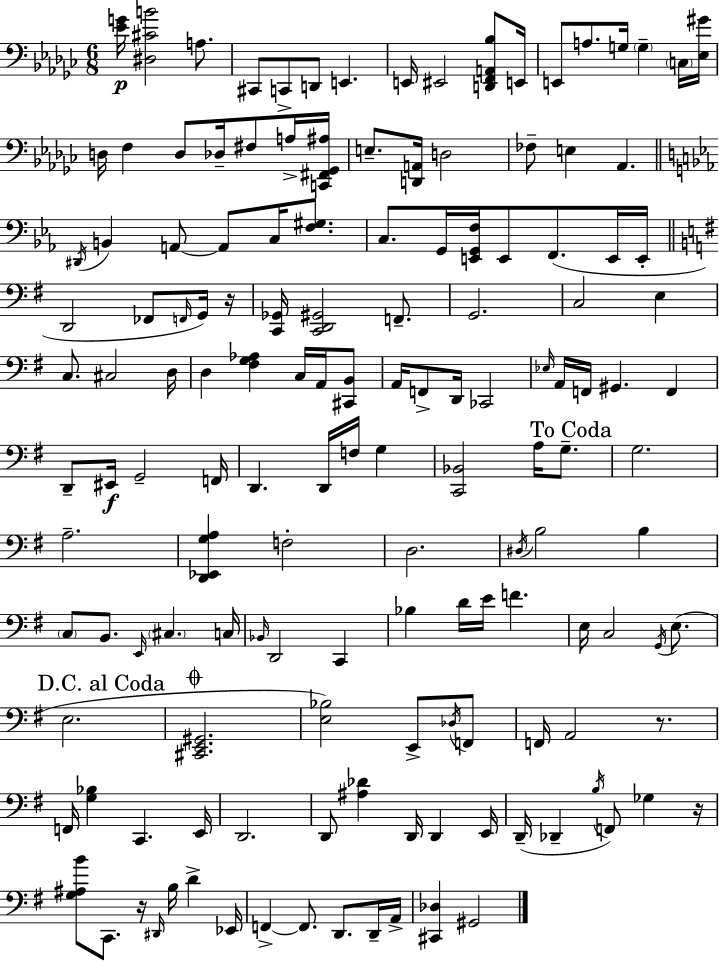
[Eb4,G4]/s [D#3,C#4,B4]/h A3/e. C#2/e C2/e D2/e E2/q. E2/s E#2/h [D2,F2,A2,Bb3]/e E2/s E2/e A3/e. G3/s G3/q C3/s [Eb3,G#4]/s D3/s F3/q D3/e Db3/s F#3/e A3/s [C2,F#2,Gb2,A#3]/s E3/e. [D2,A2]/s D3/h Fb3/e E3/q Ab2/q. {D#2/s} B2/q A2/e A2/e C3/s [F3,G#3]/e. C3/e. G2/s [E2,G2,F3]/s E2/e F2/e. E2/s E2/s D2/h Fb2/e {F2/s} G2/s R/s [C2,Gb2]/s [C2,D2,G#2]/h F2/e. G2/h. C3/h E3/q C3/e. C#3/h D3/s D3/q [F#3,G3,Ab3]/q C3/s A2/s [C#2,B2]/e A2/s F2/e D2/s Cb2/h {Eb3/s} A2/s F2/s G#2/q. F2/q D2/e E#2/s G2/h F2/s D2/q. D2/s F3/s G3/q [C2,Bb2]/h A3/s G3/e. G3/h. A3/h. [D2,Eb2,G3,A3]/q F3/h D3/h. {D#3/s} B3/h B3/q C3/e B2/e. {E2/s} C#3/q. C3/s {Bb2/s} D2/h C2/q Bb3/q D4/s E4/s F4/q. E3/s C3/h {G2/s} E3/e. E3/h. [C#2,E2,G#2]/h. [E3,Bb3]/h E2/e {Db3/s} F2/e F2/s A2/h R/e. F2/s [G3,Bb3]/q C2/q. E2/s D2/h. D2/e [A#3,Db4]/q D2/s D2/q E2/s D2/s Db2/q {B3/s} F2/e Gb3/q R/s [G3,A#3,B4]/e C2/e. R/s {D#2/s} B3/s D4/q Eb2/s F2/q F2/e. D2/e. D2/s A2/s [C#2,Db3]/q G#2/h